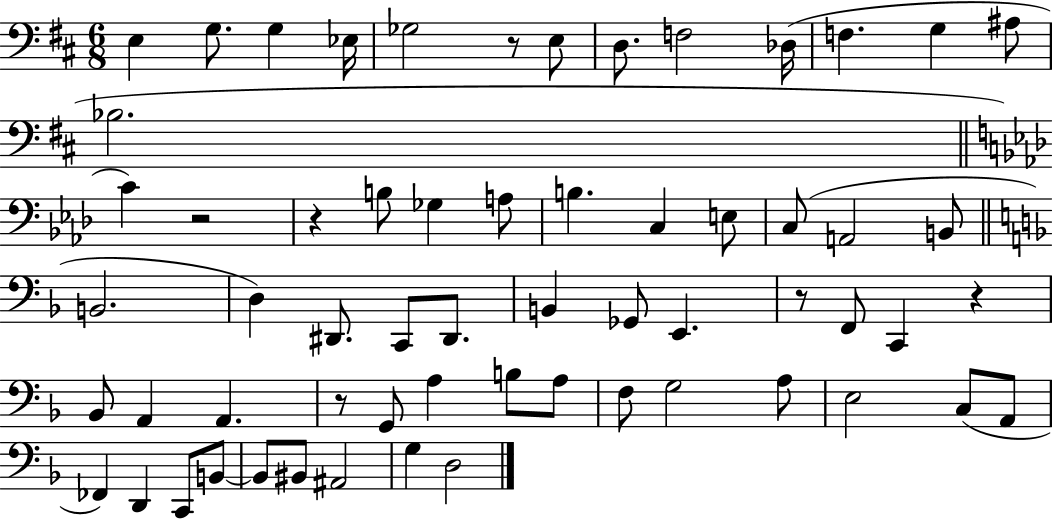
X:1
T:
M:6/8
L:1/8
K:D clef=bass
E,2 G,3/2 G,2 _E,/2 | _G,4 z E, | D,3/2 =F,4 (_D,/2 | =F,3 G,2 ^A, |
_B,6 ||
K:Fm clef=bass
C2) z4 | z2 =B, _G,2 =A, | =B,3 C,2 =E, | (C, =A,,4 =B,, ||
K:Dm clef=bass
=B,,6 | D,2) ^D,,3/2 C,, ^D,,3/2 | =B,,2 _G,, E,,3 | z F,, C,,2 z2 |
B,, A,,2 A,,3 | z G,, A,2 =B, A, | F, G,4 A, | E,4 (C, A,, |
_F,,2) D,,2 C,, =B,,- | =B,, ^B,, ^A,,4 | G,2 D,4 |]